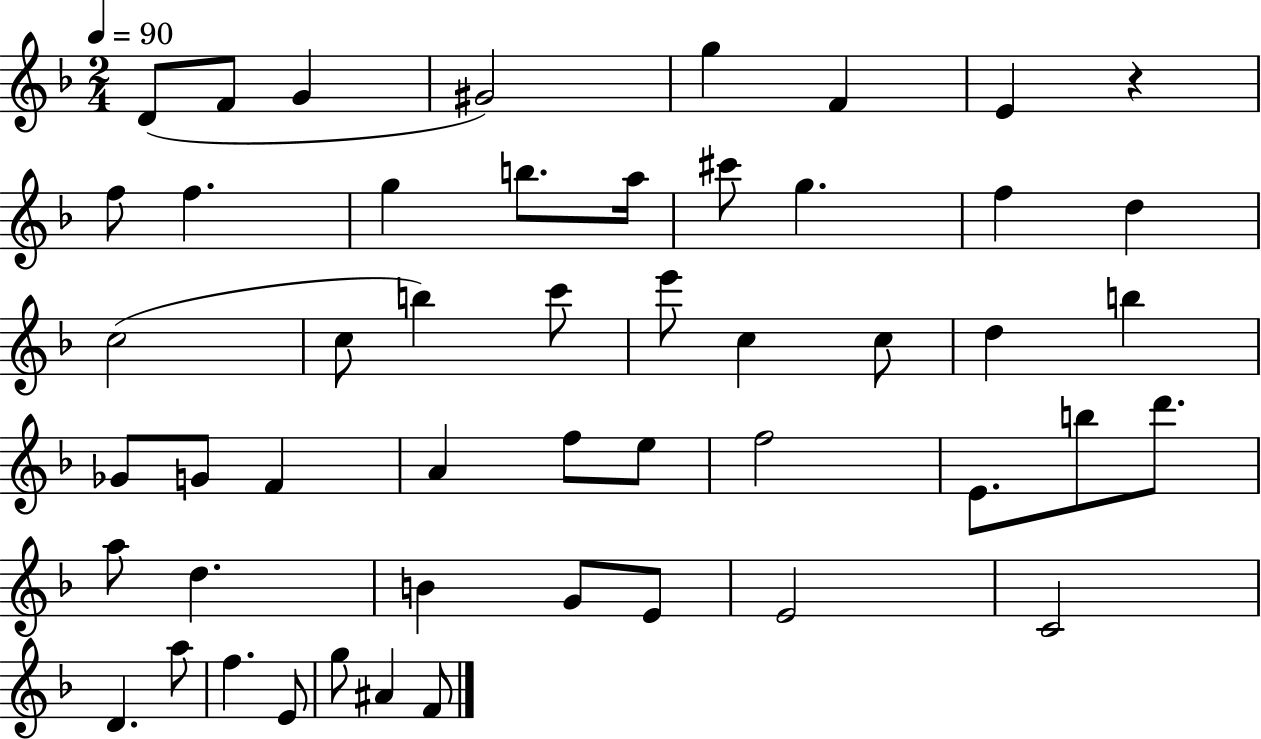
D4/e F4/e G4/q G#4/h G5/q F4/q E4/q R/q F5/e F5/q. G5/q B5/e. A5/s C#6/e G5/q. F5/q D5/q C5/h C5/e B5/q C6/e E6/e C5/q C5/e D5/q B5/q Gb4/e G4/e F4/q A4/q F5/e E5/e F5/h E4/e. B5/e D6/e. A5/e D5/q. B4/q G4/e E4/e E4/h C4/h D4/q. A5/e F5/q. E4/e G5/e A#4/q F4/e